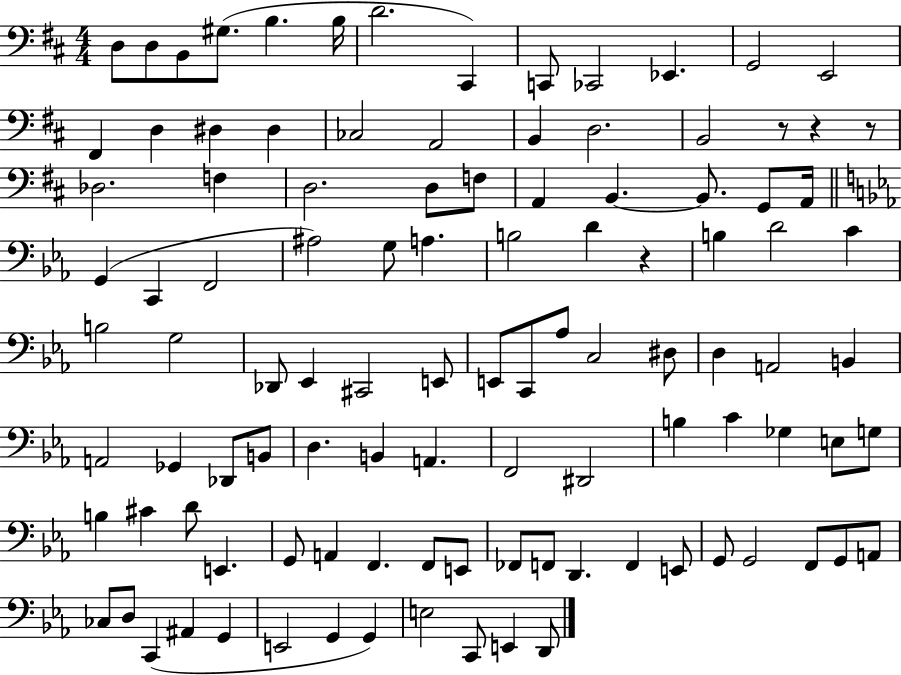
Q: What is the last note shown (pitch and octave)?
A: D2